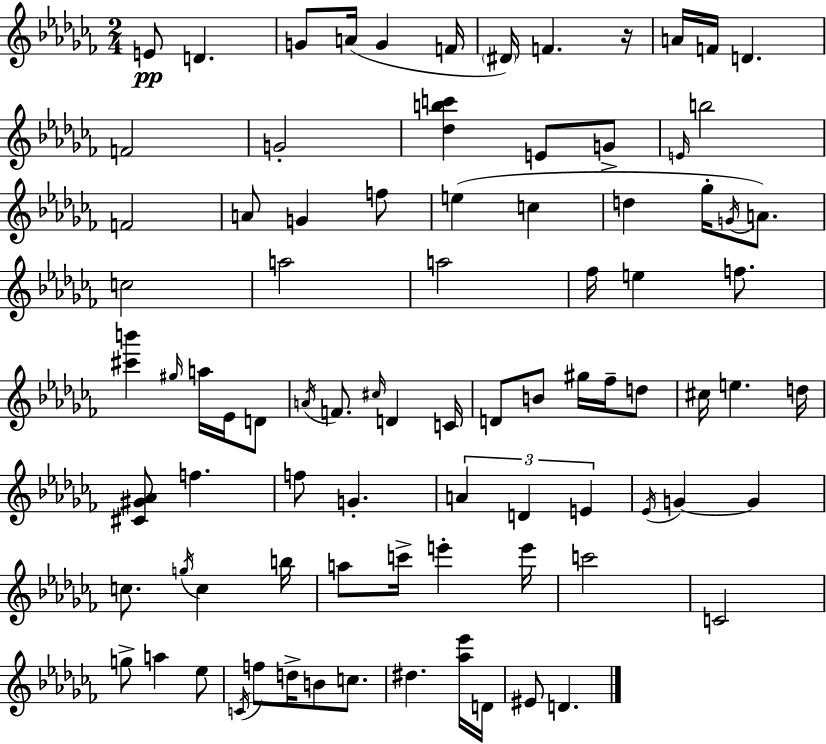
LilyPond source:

{
  \clef treble
  \numericTimeSignature
  \time 2/4
  \key aes \minor
  e'8\pp d'4. | g'8 a'16( g'4 f'16 | \parenthesize dis'16) f'4. r16 | a'16 f'16 d'4. | \break f'2 | g'2-. | <des'' b'' c'''>4 e'8 g'8-> | \grace { e'16 } b''2 | \break f'2 | a'8 g'4 f''8 | e''4( c''4 | d''4 ges''16-. \acciaccatura { g'16 } a'8.) | \break c''2 | a''2 | a''2 | fes''16 e''4 f''8. | \break <cis''' b'''>4 \grace { gis''16 } a''16 ees'16 d'8 | \acciaccatura { a'16 } f'8. \grace { cis''16 } d'4 c'16 | d'8 b'8 gis''16 fes''16-- d''8 | cis''16 e''4. d''16 | \break <cis' gis' aes'>8 f''4. | f''8 g'4.-. | \tuplet 3/2 { a'4 d'4 e'4 } | \acciaccatura { ees'16 } g'4~ g'4 | \break c''8. \acciaccatura { g''16 } c''4 b''16 | a''8 c'''16-> e'''4-. e'''16 | c'''2 | c'2 | \break g''8-> a''4 ees''8 | \acciaccatura { c'16 } f''8 d''16-> b'8 c''8. | dis''4. <aes'' ees'''>16 d'16 | eis'8 d'4. | \break \bar "|."
}